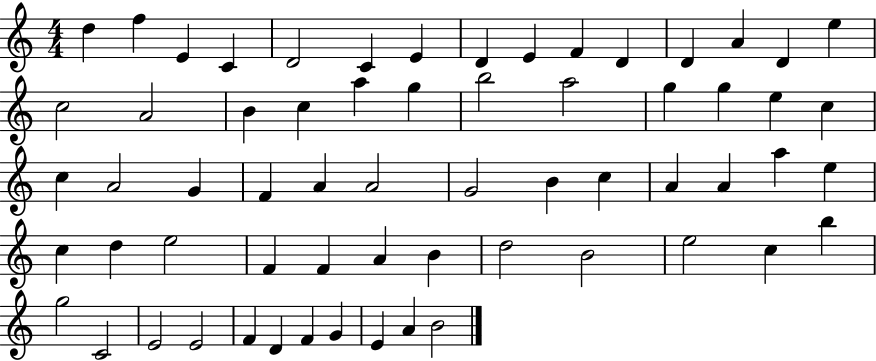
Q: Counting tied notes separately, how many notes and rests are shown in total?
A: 63